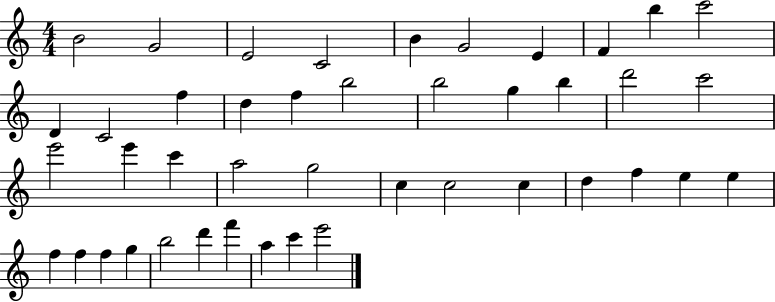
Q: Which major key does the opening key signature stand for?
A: C major